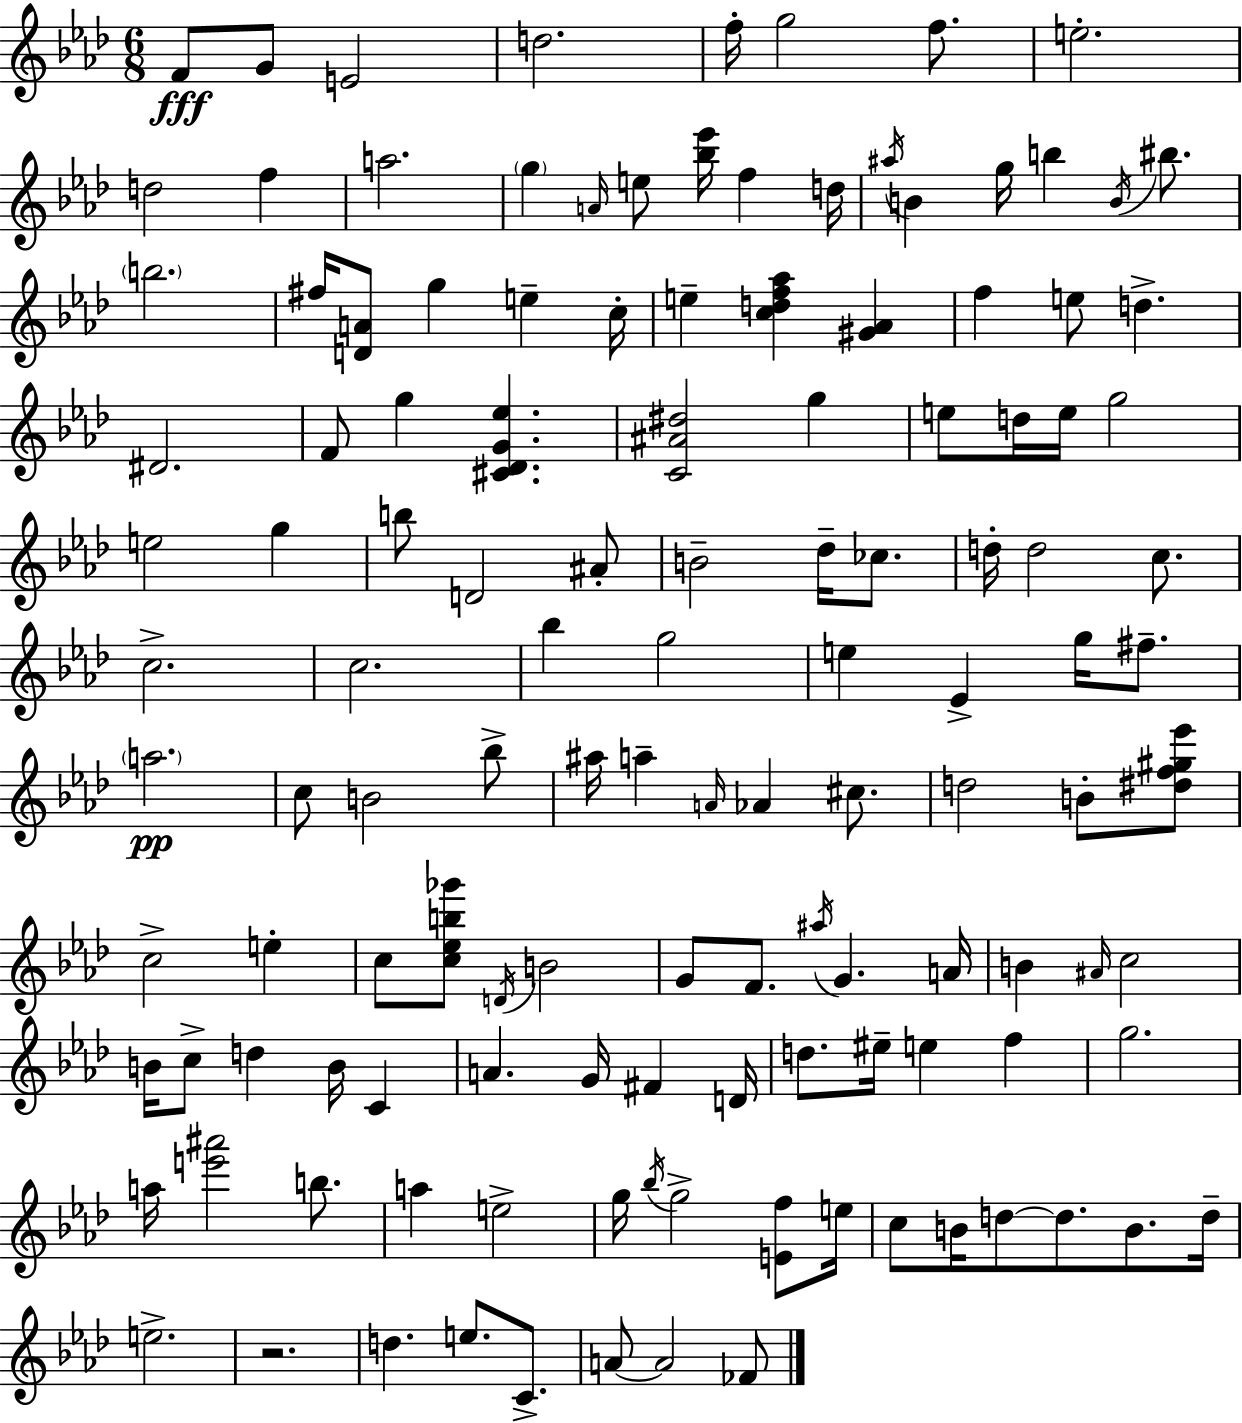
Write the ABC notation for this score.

X:1
T:
M:6/8
L:1/8
K:Ab
!fff!F G =E4 | =d6 | .f/2 g4 f3/2 | .=e6 |
=d4 f2 | =a6 | g2 {=A/2} =e [b_e']/2 f2 =d/2 | {/^a/2} =B2 g/2 =b2 {/=B/2} ^b3/2 |
=b6 | ^f/2 [=D=A] g2 !tenuto!=e2 .c/2 | !tenuto!=e2 [c=dfa]2 [^GA]2 | f2 =e !accent!=d3 |
^D6 | F g2 [^CDGe]3 | [C^A^d]4 g2 | =e =d/2 =e/2 g4 |
=e4 g2 | =b =D4 .^A | !tenuto!=B4 !tenuto!d/2 _c3/2 | .=d/2 =d4 c3/2 |
!accent!c6 | c6 | b2 g4 | =e2 !accent!_E2 g/2 !tenuto!^f3/2 |
!pp!=a6 | c =B4 !accent!_b | ^a/2 !tenuto!=a2 {=A/2} _A2 ^c3/2 | =d4 .=B [^df^ge'] |
!accent!c4 .=e2 | c [ce=b_g'] {/=D/2} =B4 | G F3/2 {/^a/2} G3 =A/2 | =B2 {^A/2} c4 |
=B/2 !accent!c =d2 =B/2 C2 | =A3 G/2 ^F2 =D/2 | =d3/2 !tenuto!^e/2 =e2 f2 | g6 |
=a/2 [=e'^a']4 =b3/2 | =a2 !accent!=e4 | g/2 {/b/2} !accent!g4 [=Ef] =e/2 | c =B/2 =d- =d3/2 =B3/2 !tenuto!=d/2 |
!accent!=e6 | z6 | =d3 =e3/2 !accent!C3/2 | =A- =A4 _F |]